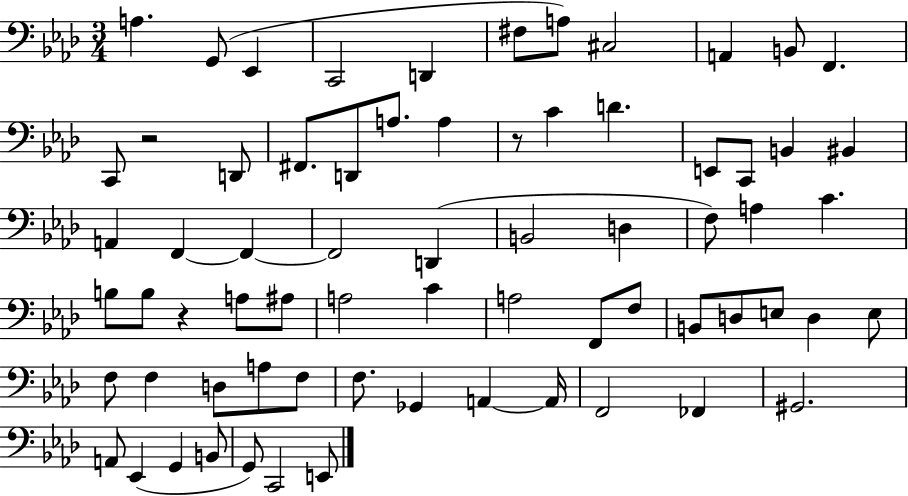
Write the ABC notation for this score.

X:1
T:
M:3/4
L:1/8
K:Ab clef=bass
=A,3 (G,, E,,2 | C,,4 =D,,2 | ^F, =A,) ^C,4 | =A,,2 =B,, F,,3 |
C,, z4 =D,, | ^F,,3/2 =D,, =A,3/2 =A,2 | z C2 =D3 | =E,, C,, =B,,2 ^B,,2 |
=A,,2 F,,2- F,,2- | F,,4 (=D,,2 | =B,,4 =D,2 | F,) =A,2 C3 |
=B, =B, z2 =A, ^A, | =A,4 C2 | =A,4 F,, F, | =B,, =D, =E, =D,2 =E, |
F, F,2 =D, =A, F, | F,3/2 _G,,2 =A,,2- =A,,/2 | F,,4 _F,,2 | ^G,,6 |
=A,, (E,,2 G,,2 =B,, | G,,) C,,4 =E,, |]